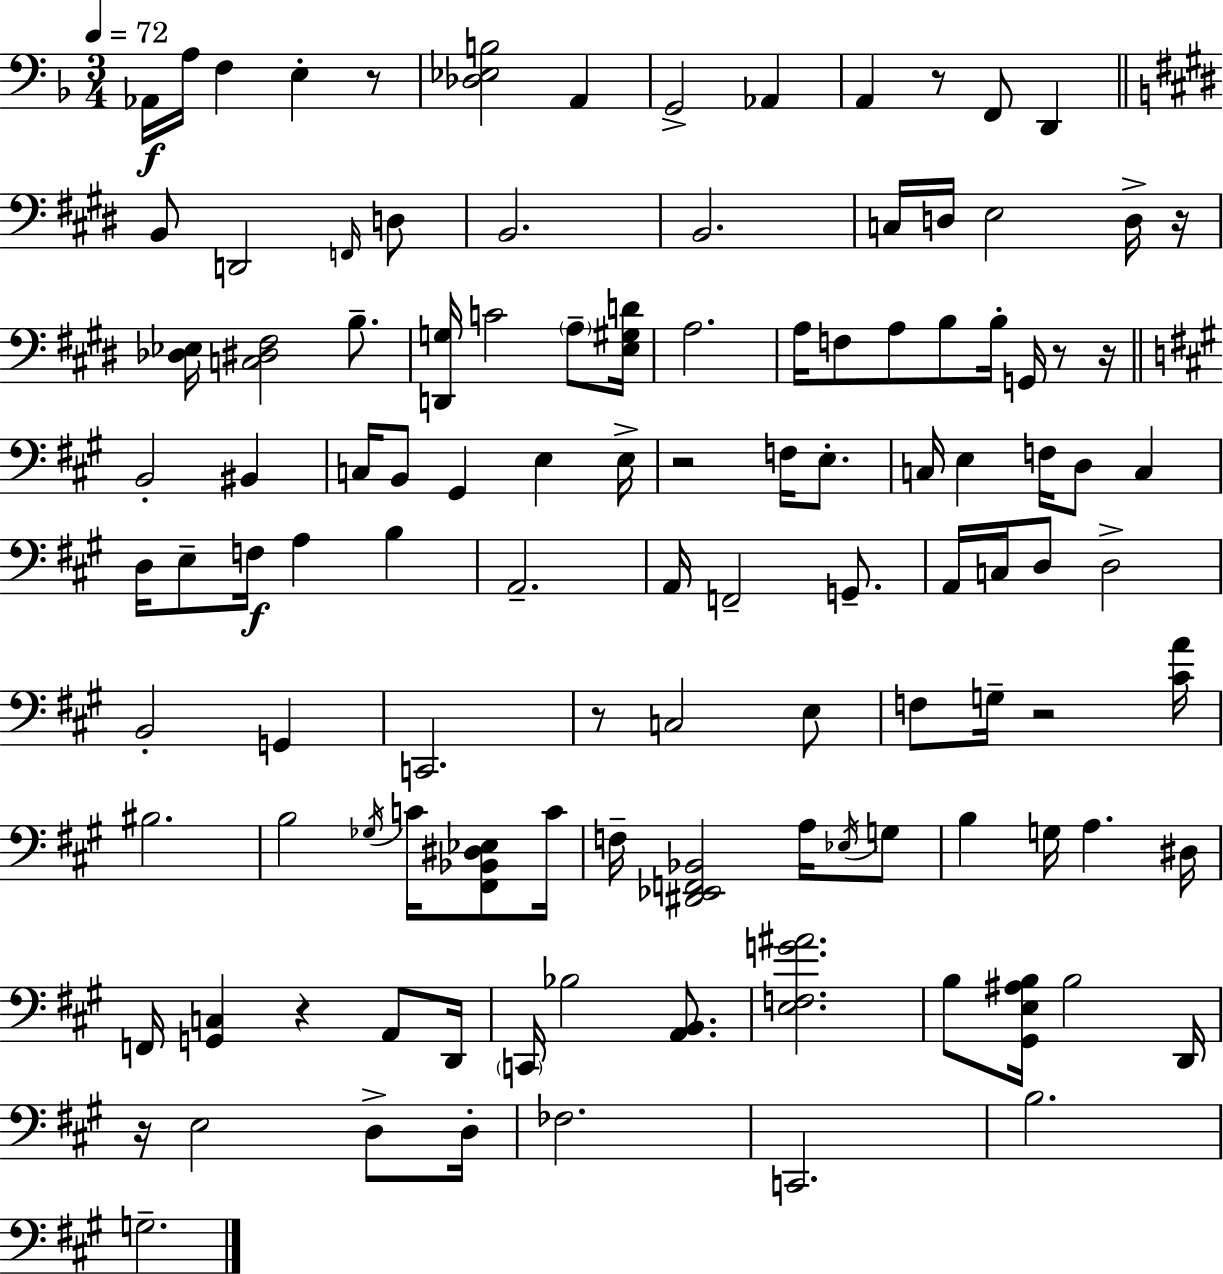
{
  \clef bass
  \numericTimeSignature
  \time 3/4
  \key d \minor
  \tempo 4 = 72
  aes,16\f a16 f4 e4-. r8 | <des ees b>2 a,4 | g,2-> aes,4 | a,4 r8 f,8 d,4 | \break \bar "||" \break \key e \major b,8 d,2 \grace { f,16 } d8 | b,2. | b,2. | c16 d16 e2 d16-> r16 | \break <des ees>16 <c dis fis>2 b8.-- | <d, g>16 c'2 \parenthesize a8-- <e gis d'>16 | a2. | a16 f8 a8 b8 b16-. g,16 r8 r16 | \break \bar "||" \break \key a \major b,2-. bis,4 | c16 b,8 gis,4 e4 e16-> | r2 f16 e8.-. | c16 e4 f16 d8 c4 | \break d16 e8-- f16\f a4 b4 | a,2.-- | a,16 f,2-- g,8.-- | a,16 c16 d8 d2-> | \break b,2-. g,4 | c,2. | r8 c2 e8 | f8 g16-- r2 <cis' a'>16 | \break bis2. | b2 \acciaccatura { ges16 } c'16 <fis, bes, dis ees>8 c'16 | f16-- <dis, ees, f, bes,>2 a16 \acciaccatura { ees16 } g8 | b4 g16 a4. dis16 | \break f,16 <g, c>4 r4 a,8 d,16 | \parenthesize c,16 bes2 <a, b,>8. | <e f g' ais'>2. | b8 <gis, e ais b>16 b2 d,16 | \break r16 e2 d8-> d16-. | fes2. | c,2. | b2. | \break g2.-- | \bar "|."
}